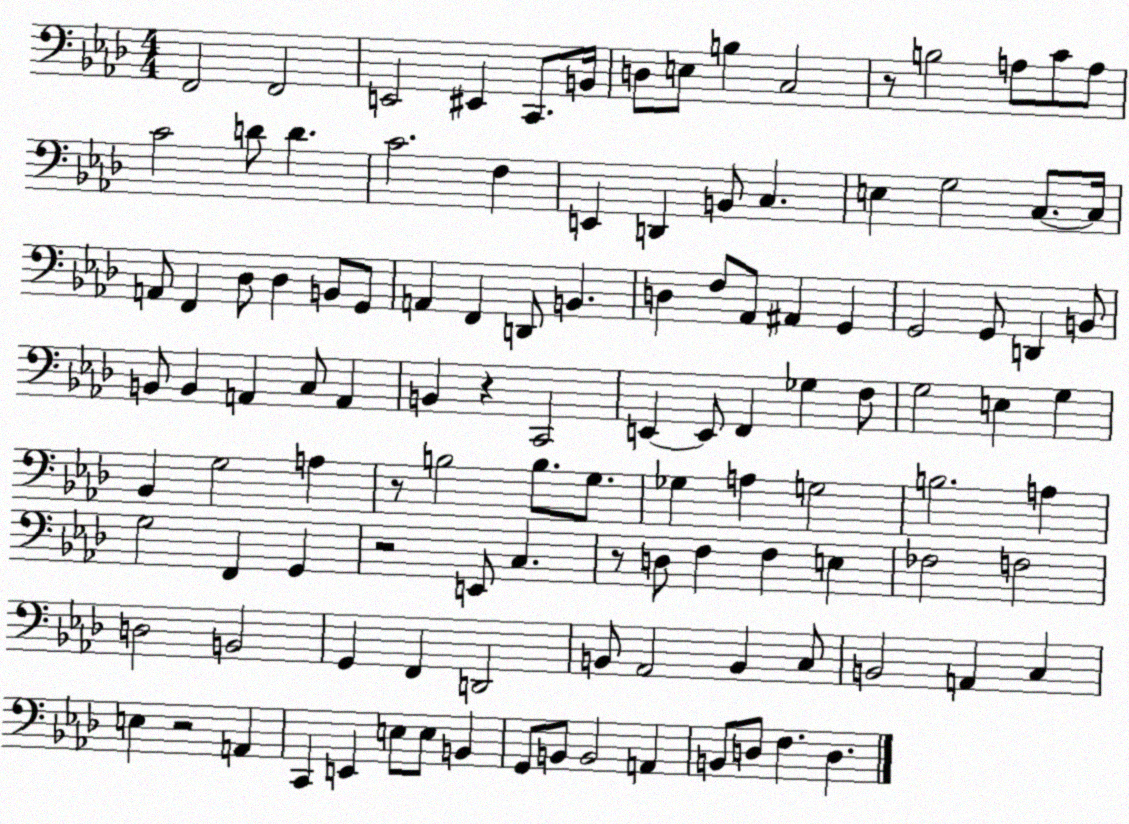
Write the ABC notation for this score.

X:1
T:
M:4/4
L:1/8
K:Ab clef=bass
F,,4 F,,4 | =E,,4 ^E,,2 C,,3/2 =B,,/2 | =D, =E, =B,2 C,4 | z =B,4 =A, C =A, |
C4 =D =D3 | C6 F,2 | =E,,2 =D,,2 =B,, C,3 | =E,2 G,4 C,3/2- C,/2 |
=A,, F,,2 D, D,2 =B,, G,, | =A,,2 F,,2 =D,, =B,,3 | =D,2 F, A,, ^A,,2 G,,2 | G,,4 G,, =D,,2 =B,, |
=B,, =B,,2 =A,,2 C, =A,,2 | =B,,2 z2 C,,4 | =E,,2- =E,, F,,2 _G,2 F, | G,4 =E,2 G,2 |
B,,2 G,4 =A,2 | z =B,4 =B,3/2 G,3/2 | _G,2 =A,2 =G,4 | =B,6 =A,2 |
G,4 F,,2 G,,2 | z4 =E,, C,3 | z =D, F,2 F,2 =E,2 | _F,4 =F,4 |
=D,4 =B,,4 | G,,2 F,,2 =D,,4 | =B,, A,,4 =B,,2 C, | =B,,4 =A,,2 C,2 |
=E,2 z4 =A,,2 | C,,2 =E,,2 =E, =E, =B,,2 | G,, =B,, =B,,4 =A,,2 | =B,, =D, F,3 =D,3 |]